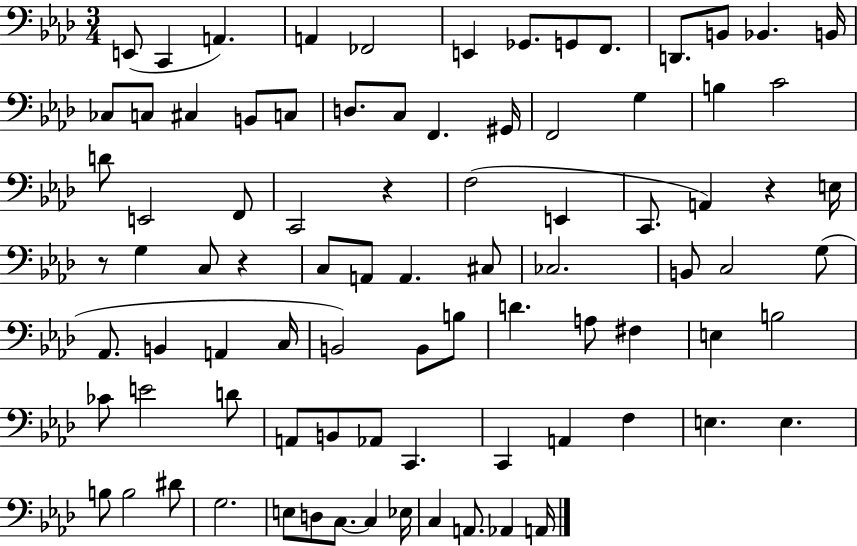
{
  \clef bass
  \numericTimeSignature
  \time 3/4
  \key aes \major
  e,8( c,4 a,4.) | a,4 fes,2 | e,4 ges,8. g,8 f,8. | d,8. b,8 bes,4. b,16 | \break ces8 c8 cis4 b,8 c8 | d8. c8 f,4. gis,16 | f,2 g4 | b4 c'2 | \break d'8 e,2 f,8 | c,2 r4 | f2( e,4 | c,8. a,4) r4 e16 | \break r8 g4 c8 r4 | c8 a,8 a,4. cis8 | ces2. | b,8 c2 g8( | \break aes,8. b,4 a,4 c16 | b,2) b,8 b8 | d'4. a8 fis4 | e4 b2 | \break ces'8 e'2 d'8 | a,8 b,8 aes,8 c,4. | c,4 a,4 f4 | e4. e4. | \break b8 b2 dis'8 | g2. | e8 d8 c8.~ c4 ees16 | c4 a,8. aes,4 a,16 | \break \bar "|."
}